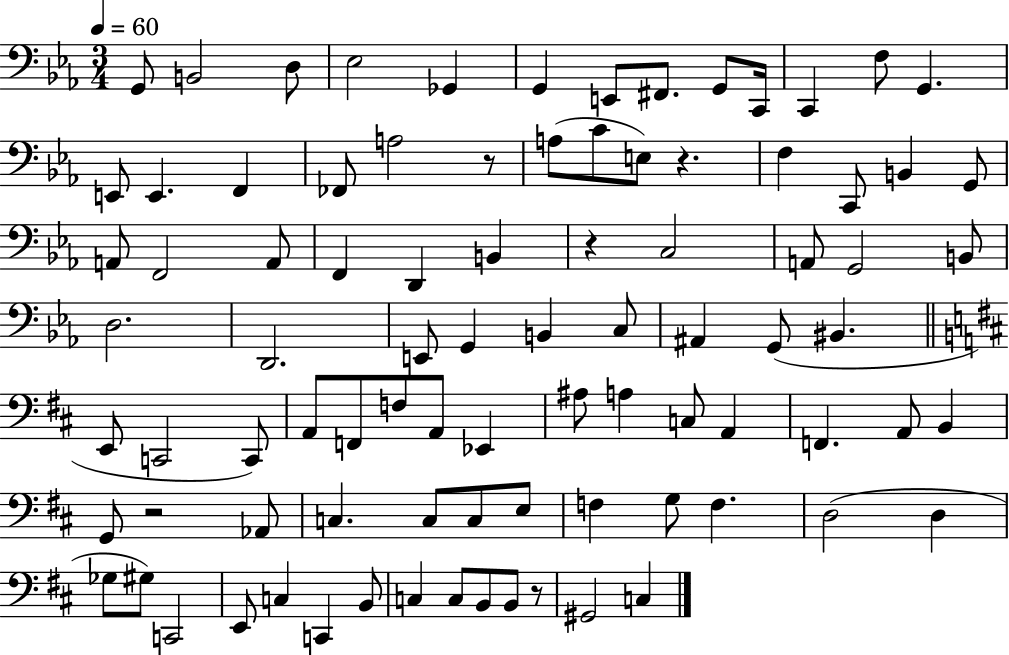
X:1
T:
M:3/4
L:1/8
Q:1/4=60
K:Eb clef=bass
G,, =B,,4 D, | E,4 _G,,2 | G,,2 =E,, ^F,,3/2 G,, C,,/2 | C,,2 F, G,,3 |
=E,, =E,,3 F,,2 | _F,, =A,4 z | (=A, C =E,) z3 | F,2 C,, =B,,2 G,, |
=A,, F,,4 =A,, | F,,2 D,,2 =B,,2 | z2 C,4 | =A,, G,,4 =B,, |
D,6 | D,,6 | =E,, G,,2 =B,,2 C, | ^A,,2 (G,, ^B,,3 ||
K:D clef=bass
E,, =C,,4 =C,,) | A,, =F,, =F, A,, _E,,2 | ^A, =A,2 =C, =A,,2 | =F,,3 A,, B,,2 |
G,, z4 _A,, | =C,3 =C, =C, E, | =F,2 G, =F,3 | (D,4 D,2 |
_G, ^G,) =C,,4 | E,, =C,2 =C,,2 B,, | =C,2 =C, B,, B,, z | ^G,,4 =C,2 |]